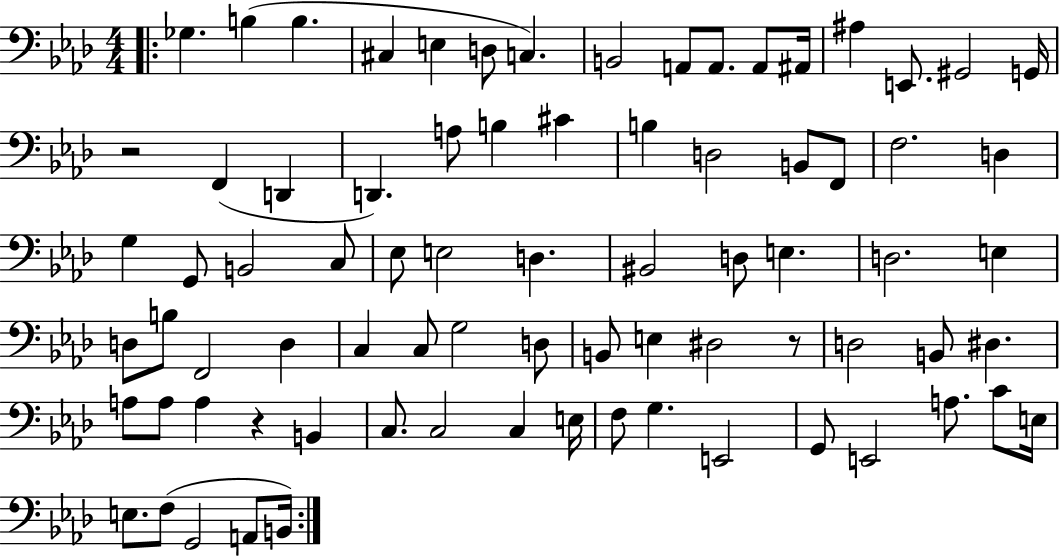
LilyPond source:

{
  \clef bass
  \numericTimeSignature
  \time 4/4
  \key aes \major
  \repeat volta 2 { \bar ".|:" ges4. b4( b4. | cis4 e4 d8 c4.) | b,2 a,8 a,8. a,8 ais,16 | ais4 e,8. gis,2 g,16 | \break r2 f,4( d,4 | d,4.) a8 b4 cis'4 | b4 d2 b,8 f,8 | f2. d4 | \break g4 g,8 b,2 c8 | ees8 e2 d4. | bis,2 d8 e4. | d2. e4 | \break d8 b8 f,2 d4 | c4 c8 g2 d8 | b,8 e4 dis2 r8 | d2 b,8 dis4. | \break a8 a8 a4 r4 b,4 | c8. c2 c4 e16 | f8 g4. e,2 | g,8 e,2 a8. c'8 e16 | \break e8. f8( g,2 a,8 b,16) | }
}